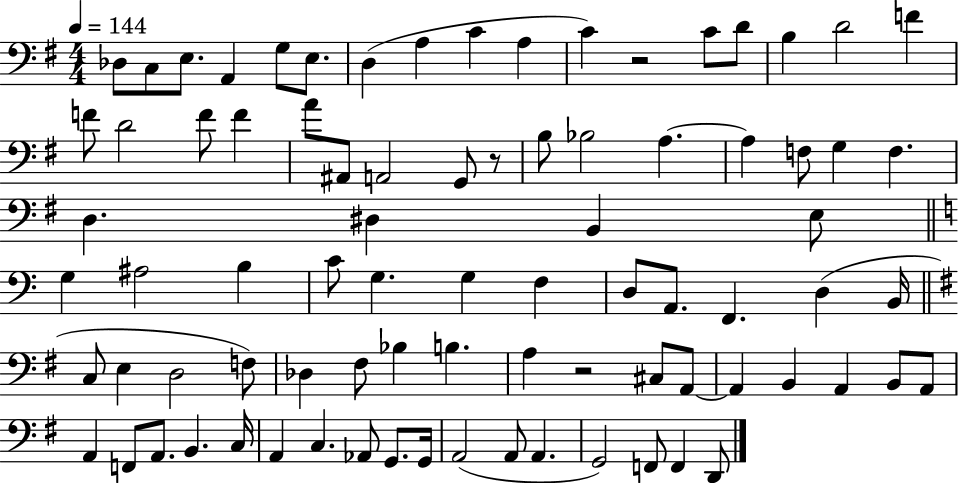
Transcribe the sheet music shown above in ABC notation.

X:1
T:
M:4/4
L:1/8
Q:1/4=144
K:G clef=bass
_D, C, E,3/2 A,,2 G, E,3/2 | (D,2 A,2 C2 A,2 | C2) z4 C D | B,2 D4 =F2 |
=F D4 =F =F2 | A ^A,, =A,,4 G,, z | B, _B,4 A,3- | A,2 =F, G,2 =F,3 |
D,3 ^D,2 B,,2 E, ||
K:Am clef=bass
G,2 ^A,4 B,2 | C G,3 G,2 F,2 | D, A,,3/2 F,,3 (D,2 B,,/2 ||
K:Em clef=bass
C, E,2 D,4 =F,) | _D,2 F, _B,2 =B,3 | A,2 z4 ^C, A,,- | A,,2 B,,2 A,,2 B,, A,, |
A,,2 =F,, A,,3/2 B,,3 C,/2 | A,,2 C,3 _A,, G,,3/2 G,,/2 | (A,,4 A,, A,,3 | G,,4) =F,, =F,,2 D,, |]